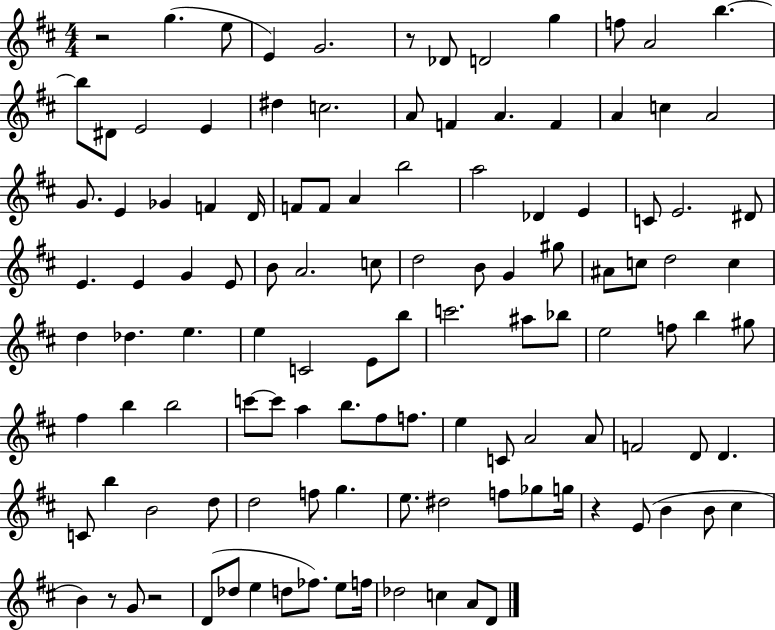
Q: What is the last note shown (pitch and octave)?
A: D4